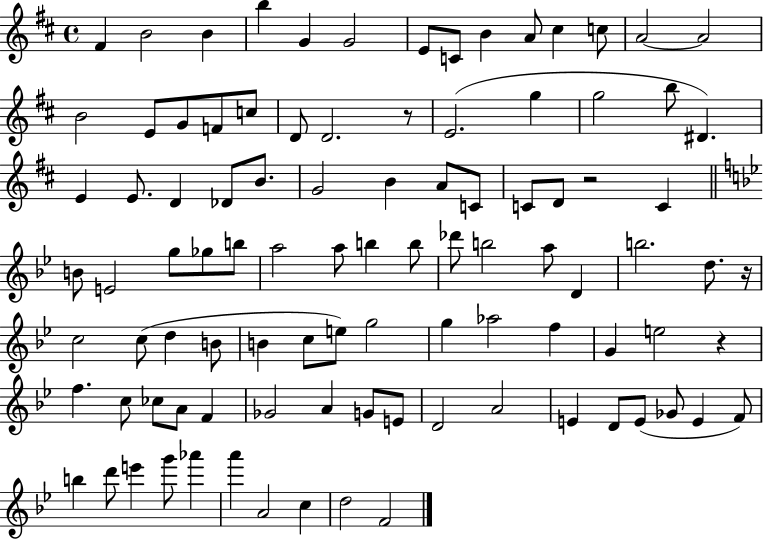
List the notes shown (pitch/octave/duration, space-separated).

F#4/q B4/h B4/q B5/q G4/q G4/h E4/e C4/e B4/q A4/e C#5/q C5/e A4/h A4/h B4/h E4/e G4/e F4/e C5/e D4/e D4/h. R/e E4/h. G5/q G5/h B5/e D#4/q. E4/q E4/e. D4/q Db4/e B4/e. G4/h B4/q A4/e C4/e C4/e D4/e R/h C4/q B4/e E4/h G5/e Gb5/e B5/e A5/h A5/e B5/q B5/e Db6/e B5/h A5/e D4/q B5/h. D5/e. R/s C5/h C5/e D5/q B4/e B4/q C5/e E5/e G5/h G5/q Ab5/h F5/q G4/q E5/h R/q F5/q. C5/e Cb5/e A4/e F4/q Gb4/h A4/q G4/e E4/e D4/h A4/h E4/q D4/e E4/e Gb4/e E4/q F4/e B5/q D6/e E6/q G6/e Ab6/q A6/q A4/h C5/q D5/h F4/h